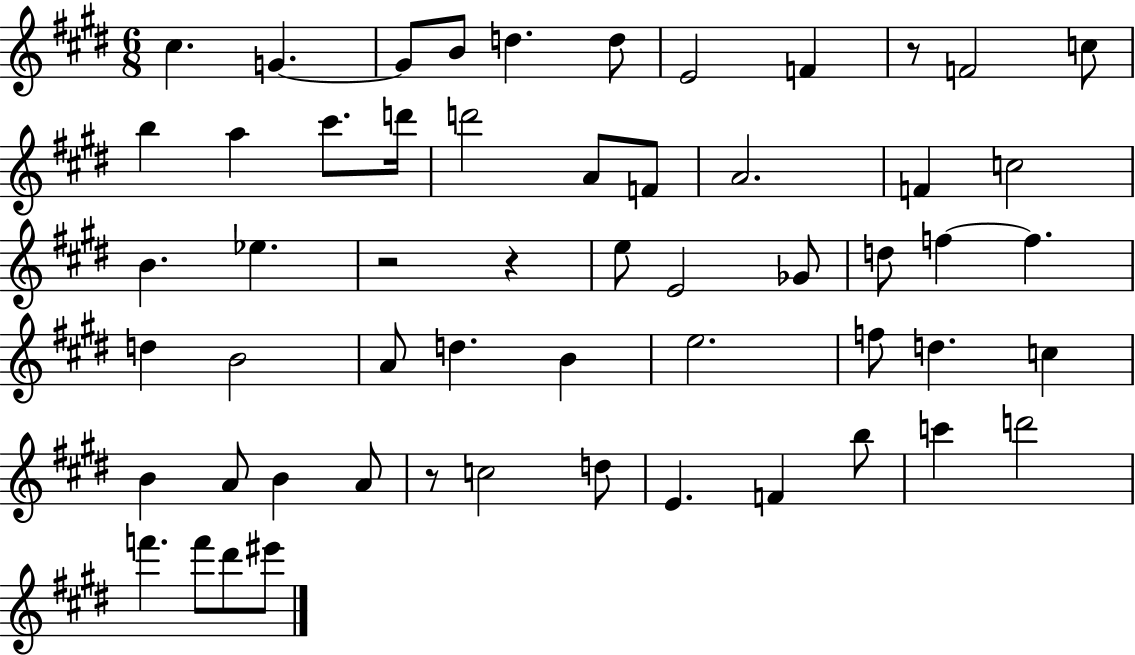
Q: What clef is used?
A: treble